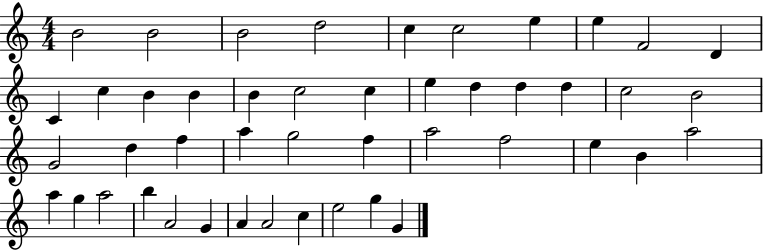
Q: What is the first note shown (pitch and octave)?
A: B4